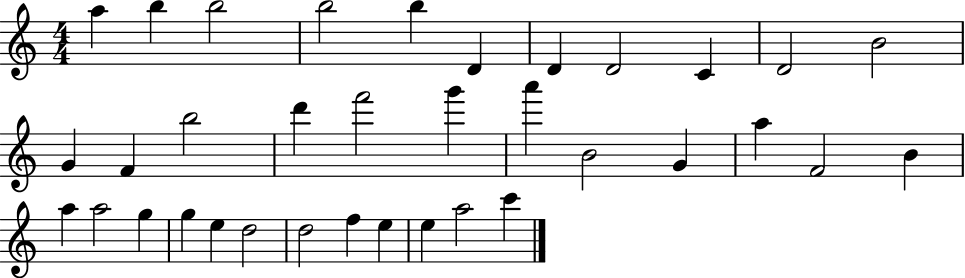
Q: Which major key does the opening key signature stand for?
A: C major